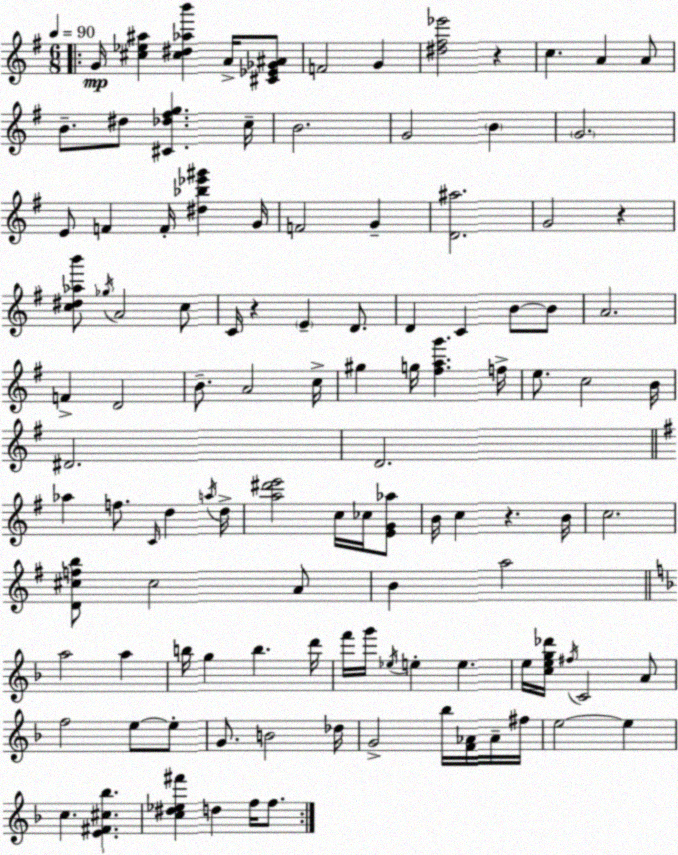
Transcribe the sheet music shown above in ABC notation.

X:1
T:
M:6/8
L:1/8
Q:1/4=90
K:G
|: !mp!G/2 [^c_e^a]2 [^c^d_ab']2 !accent!=A/2 [^C_E_G^A] | =F4 G2 | [^df_e']4 z2 | c3 A2 A |
!tenuto!B3/2 ^d [^C_dfg]3 !tenuto!=c/2 | B6 | G4 B2 | G6 |
E =F2 .=F/2 [^d_b_e'^g']2 =G/2 | =F4 !tenuto!G2 | [D^a]6 | G4 z2 |
[c^d_ab'] {/_g/2} =A4 c | C/2 z2 !tenuto!E2 D3/2 | D2 C2 B- B | A6 |
!accent!=F2 D4 | !tenuto!B3/2 A4 !accent!c/2 | ^g2 =g/2 [fa=g']3 !accent!=f/2 | e3/2 c4 B/2 |
^D6 | D6 ||
K:G
_a2 =f3/2 {C/2} d2 {/=a/2} !accent!d/2 | [a^d'e']4 c/2 _c/2 [EG_a] | B/2 c2 z3 B/2 | c6 |
[D^c=fb] ^c4 A | B2 a4 ||
K:Dm
a4 a2 | =b/2 g2 =b3 d'/2 | f'/2 g'/2 {/_e/2} .=e2 =e3 | e/2 [ceg_d']/2 {/^f/2} C4 A |
f4 e- .e | G3/2 =B4 _d/2 | !accent!G4 b/2 [F_A]/2 !tenuto!_A/2 ^f/2 | e4- e2 |
c3 [E^F^cb]3 | [c^d_e^f']2 =d2 =f/2 =f3/2 :|